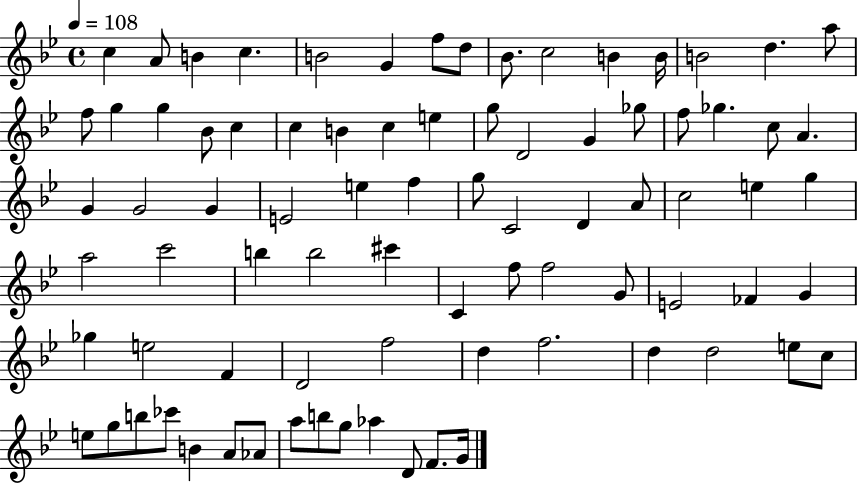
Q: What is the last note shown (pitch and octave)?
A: G4